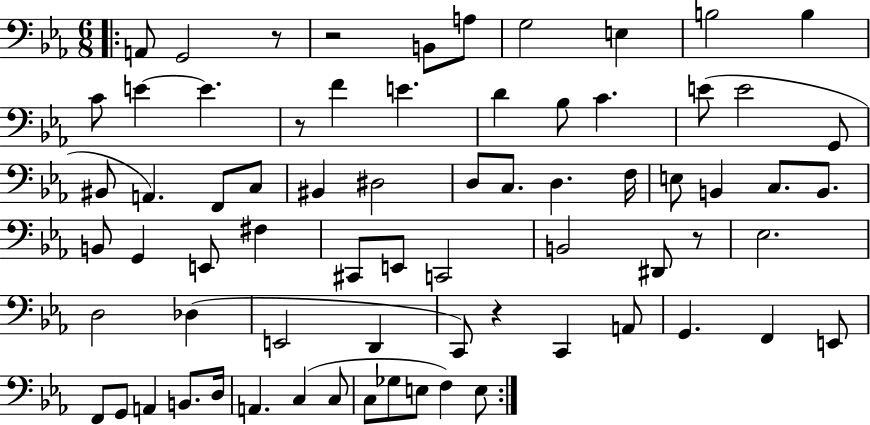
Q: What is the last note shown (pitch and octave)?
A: E3